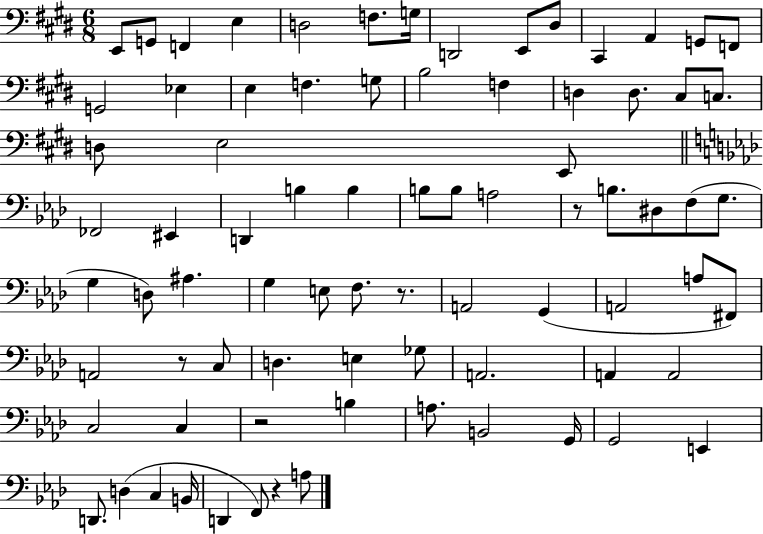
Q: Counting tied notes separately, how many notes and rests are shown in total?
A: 79